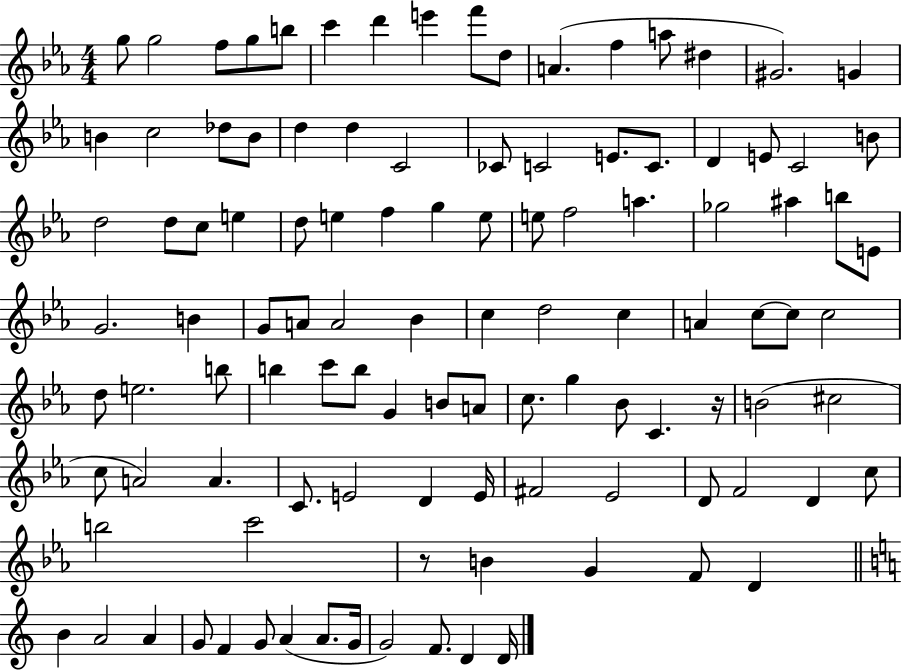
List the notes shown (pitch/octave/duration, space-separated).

G5/e G5/h F5/e G5/e B5/e C6/q D6/q E6/q F6/e D5/e A4/q. F5/q A5/e D#5/q G#4/h. G4/q B4/q C5/h Db5/e B4/e D5/q D5/q C4/h Cb4/e C4/h E4/e. C4/e. D4/q E4/e C4/h B4/e D5/h D5/e C5/e E5/q D5/e E5/q F5/q G5/q E5/e E5/e F5/h A5/q. Gb5/h A#5/q B5/e E4/e G4/h. B4/q G4/e A4/e A4/h Bb4/q C5/q D5/h C5/q A4/q C5/e C5/e C5/h D5/e E5/h. B5/e B5/q C6/e B5/e G4/q B4/e A4/e C5/e. G5/q Bb4/e C4/q. R/s B4/h C#5/h C5/e A4/h A4/q. C4/e. E4/h D4/q E4/s F#4/h Eb4/h D4/e F4/h D4/q C5/e B5/h C6/h R/e B4/q G4/q F4/e D4/q B4/q A4/h A4/q G4/e F4/q G4/e A4/q A4/e. G4/s G4/h F4/e. D4/q D4/s